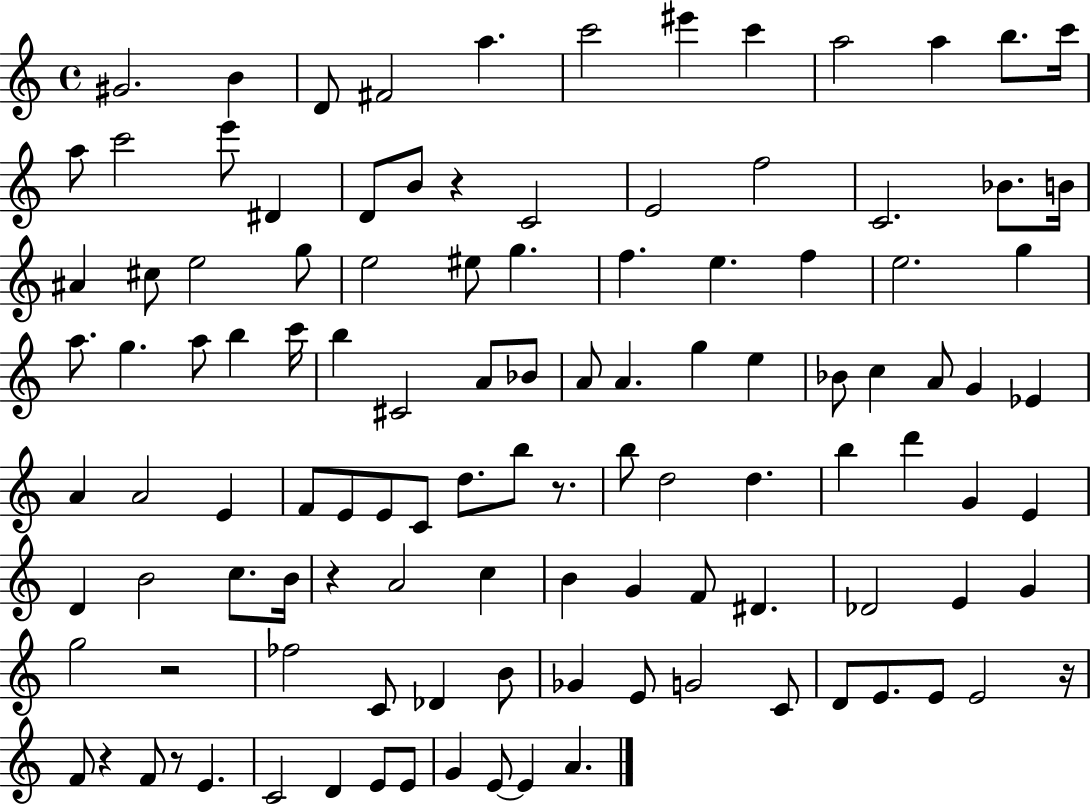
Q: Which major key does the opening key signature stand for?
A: C major